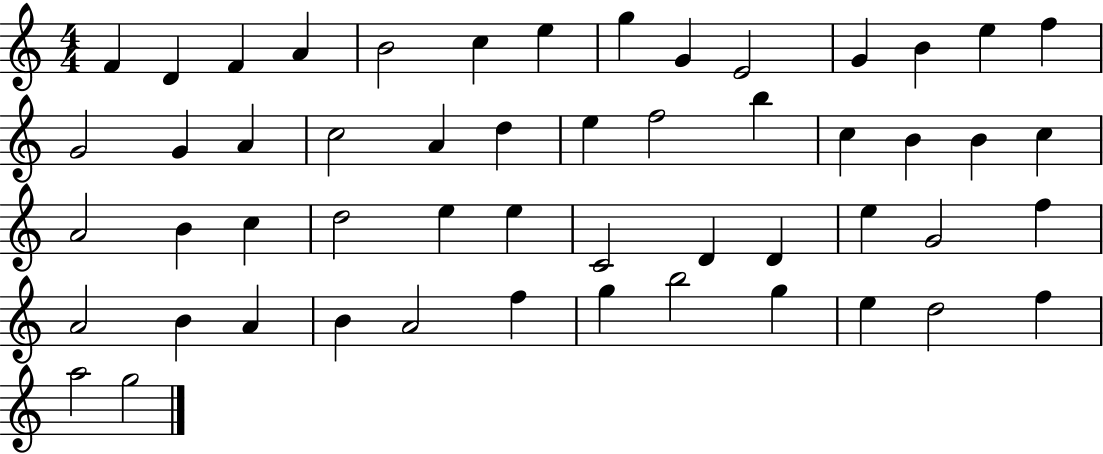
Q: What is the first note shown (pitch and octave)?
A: F4